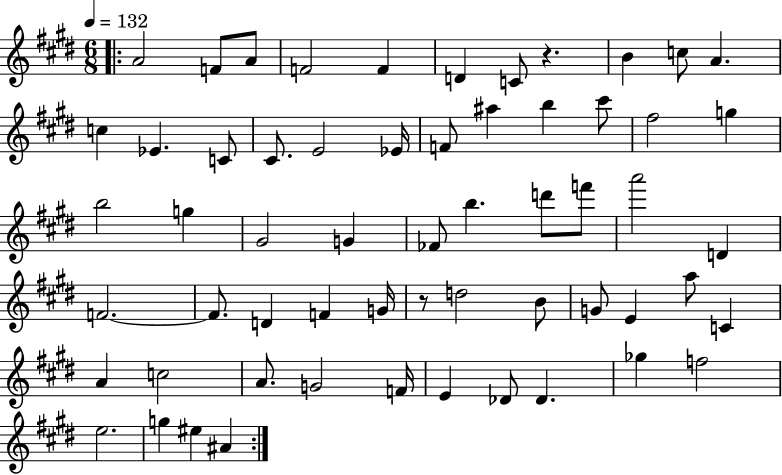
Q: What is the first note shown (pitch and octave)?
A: A4